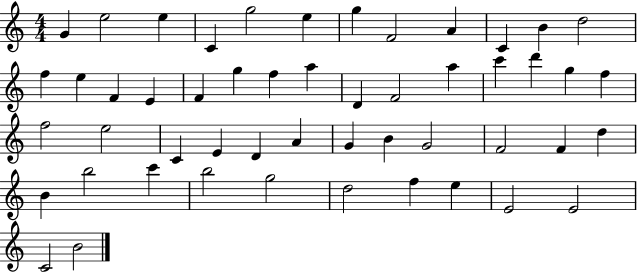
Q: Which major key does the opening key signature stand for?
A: C major